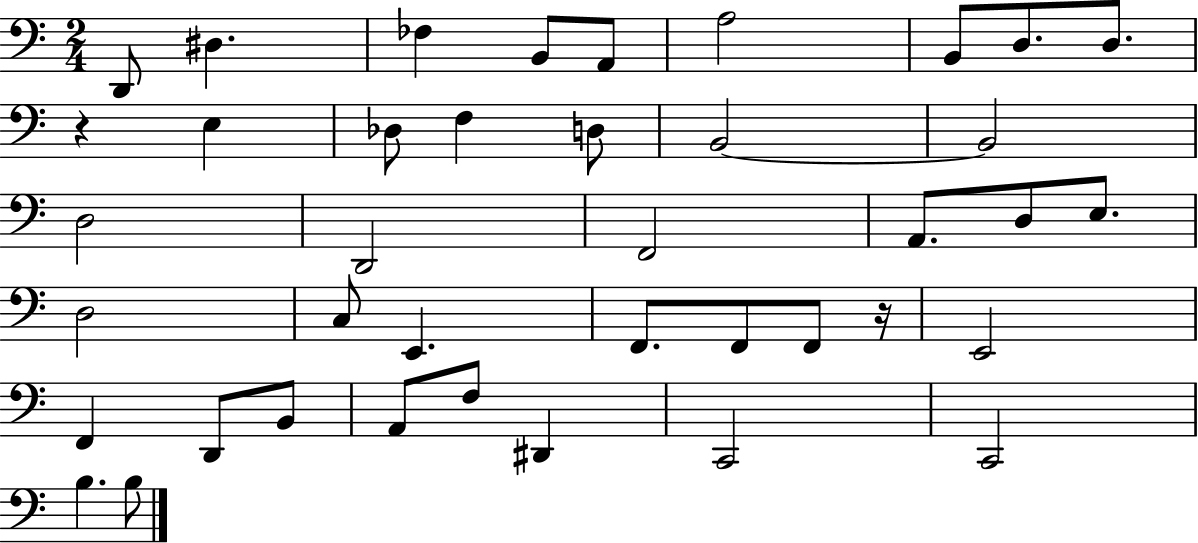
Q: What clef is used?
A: bass